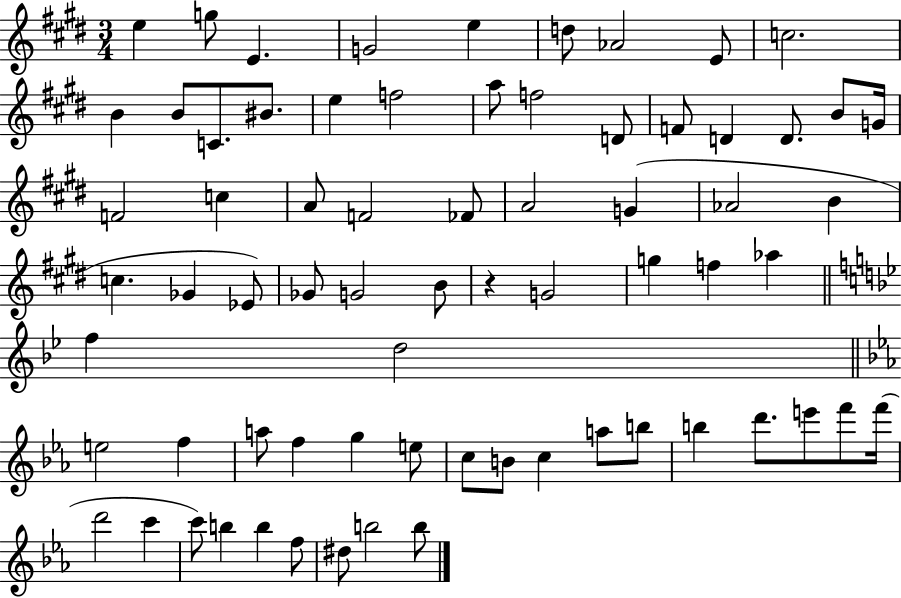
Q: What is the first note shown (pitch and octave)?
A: E5